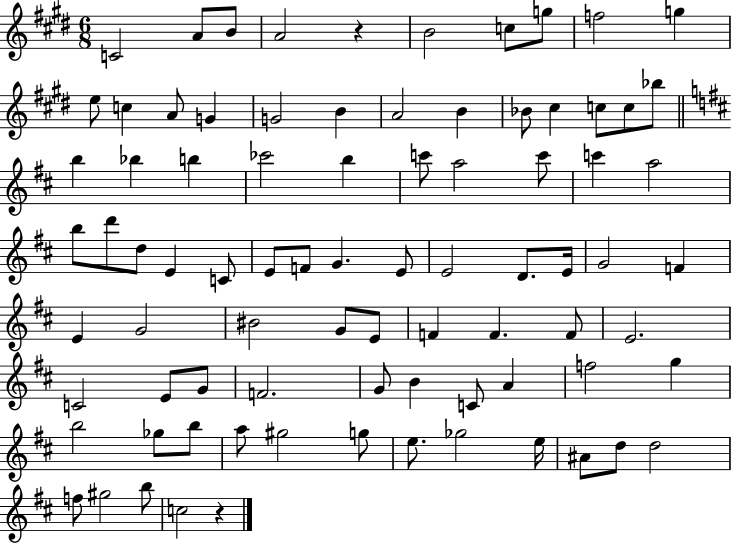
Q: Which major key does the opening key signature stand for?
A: E major